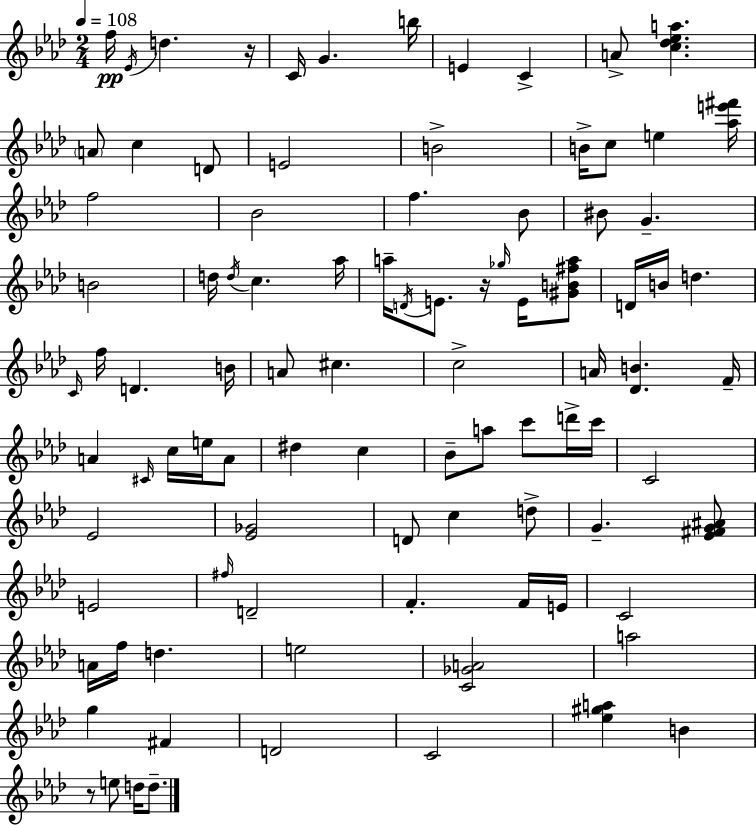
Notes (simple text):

F5/s {Eb4/s} D5/q. R/s C4/s G4/q. B5/s E4/q C4/q A4/e [C5,Db5,Eb5,A5]/q. A4/e C5/q D4/e E4/h B4/h B4/s C5/e E5/q [Ab5,E6,F#6]/s F5/h Bb4/h F5/q. Bb4/e B#4/e G4/q. B4/h D5/s {D5/s} C5/q. Ab5/s A5/s {D4/s} E4/e. R/s {Gb5/s} E4/s [G#4,B4,F#5,A5]/e D4/s B4/s D5/q. {C4/s} F5/s D4/q. B4/s A4/e C#5/q. C5/h A4/s [Db4,B4]/q. F4/s A4/q {C#4/s} C5/s E5/s A4/e D#5/q C5/q Bb4/e A5/e C6/e D6/s C6/s C4/h Eb4/h [Eb4,Gb4]/h D4/e C5/q D5/e G4/q. [Eb4,F#4,G4,A#4]/e E4/h {F#5/s} D4/h F4/q. F4/s E4/s C4/h A4/s F5/s D5/q. E5/h [C4,Gb4,A4]/h A5/h G5/q F#4/q D4/h C4/h [Eb5,G#5,A5]/q B4/q R/e E5/e D5/s D5/e.